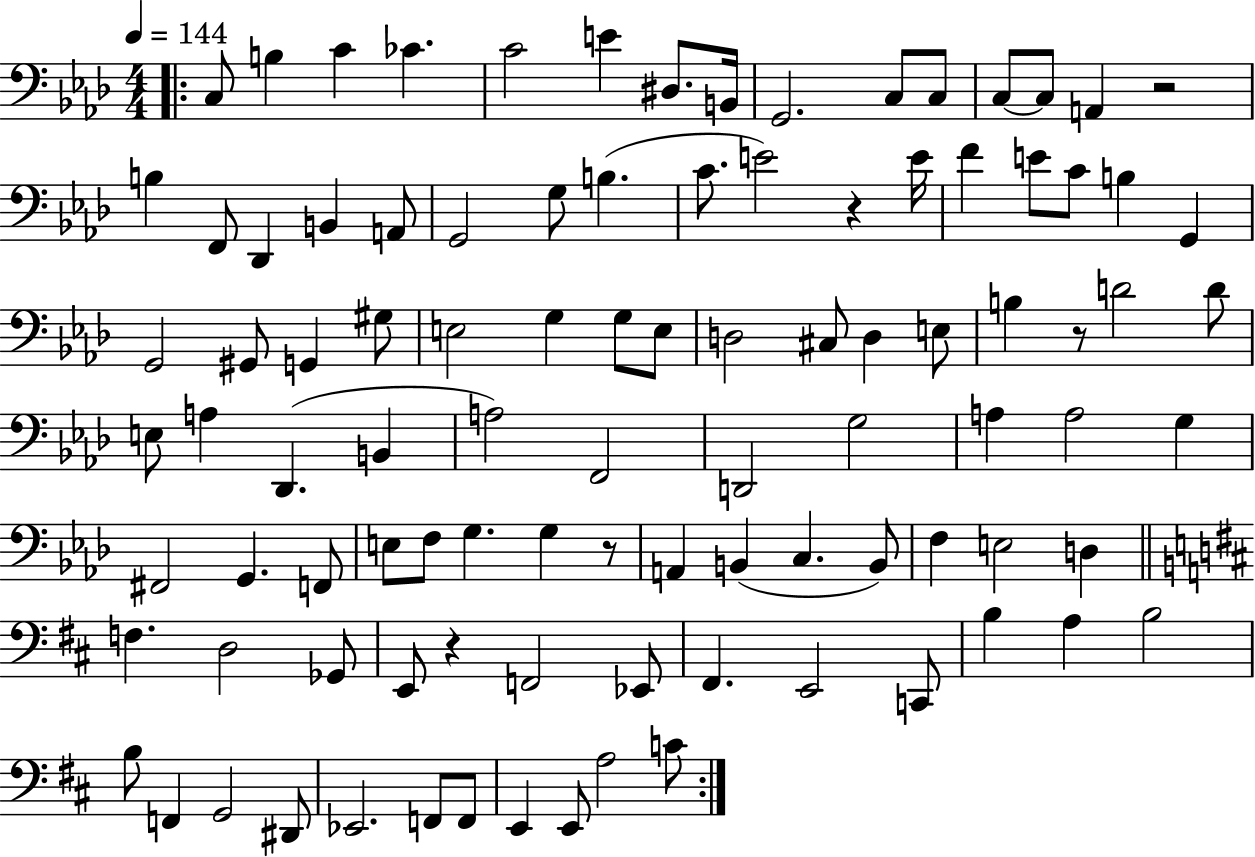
C3/e B3/q C4/q Cb4/q. C4/h E4/q D#3/e. B2/s G2/h. C3/e C3/e C3/e C3/e A2/q R/h B3/q F2/e Db2/q B2/q A2/e G2/h G3/e B3/q. C4/e. E4/h R/q E4/s F4/q E4/e C4/e B3/q G2/q G2/h G#2/e G2/q G#3/e E3/h G3/q G3/e E3/e D3/h C#3/e D3/q E3/e B3/q R/e D4/h D4/e E3/e A3/q Db2/q. B2/q A3/h F2/h D2/h G3/h A3/q A3/h G3/q F#2/h G2/q. F2/e E3/e F3/e G3/q. G3/q R/e A2/q B2/q C3/q. B2/e F3/q E3/h D3/q F3/q. D3/h Gb2/e E2/e R/q F2/h Eb2/e F#2/q. E2/h C2/e B3/q A3/q B3/h B3/e F2/q G2/h D#2/e Eb2/h. F2/e F2/e E2/q E2/e A3/h C4/e